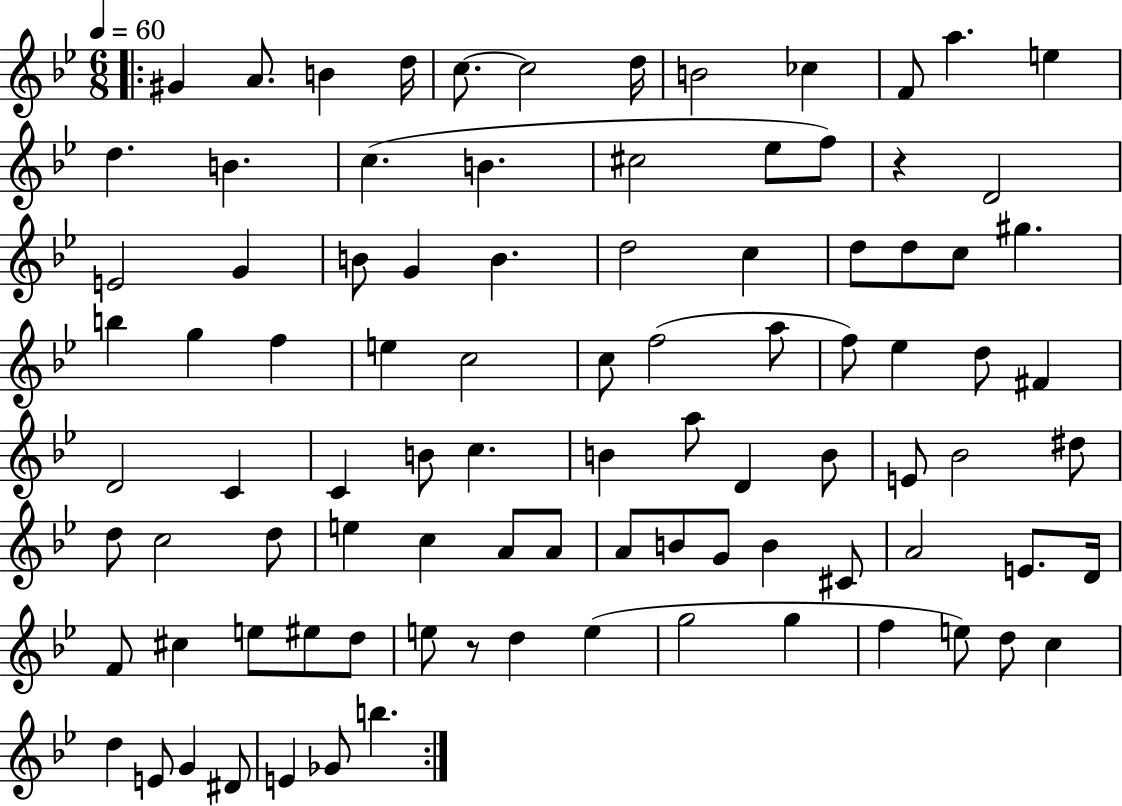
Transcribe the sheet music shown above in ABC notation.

X:1
T:
M:6/8
L:1/8
Q:1/4=60
K:Bb
|: ^G2 A3/2 =B2 d/2 | c3/2- c4 d/2 | =B4 _c2 | F a3 =e2 |
d3 =B3 | (c3 =B3 | ^c4 e f) | z2 D4 |
=E4 G2 | =B G2 =B3 | d4 c2 | d d c ^g3 |
=b2 g2 f2 | =e2 c4 | c (f4 a | f) e2 d ^F2 |
D4 C2 | C2 =B c3 | =B2 a D2 =B | =E B4 ^d |
d c4 d | =e2 c2 A A | A =B G =B2 ^C | A4 =E3/2 D/2 |
F ^c2 =e ^e d | =e z d2 (=e2 | g4 g2 | f2 =e) d c2 |
d2 =E G2 ^D | =E2 _G =b3 :|